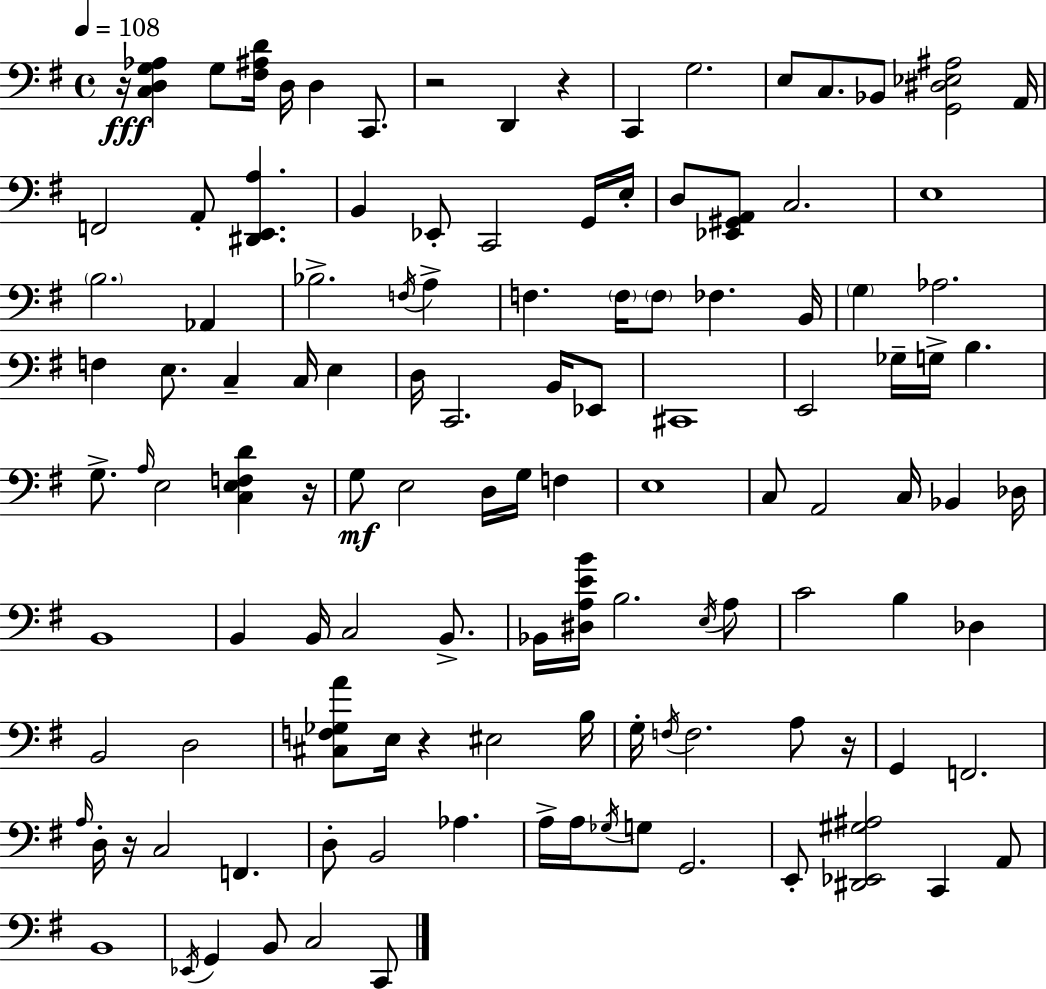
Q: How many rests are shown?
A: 7